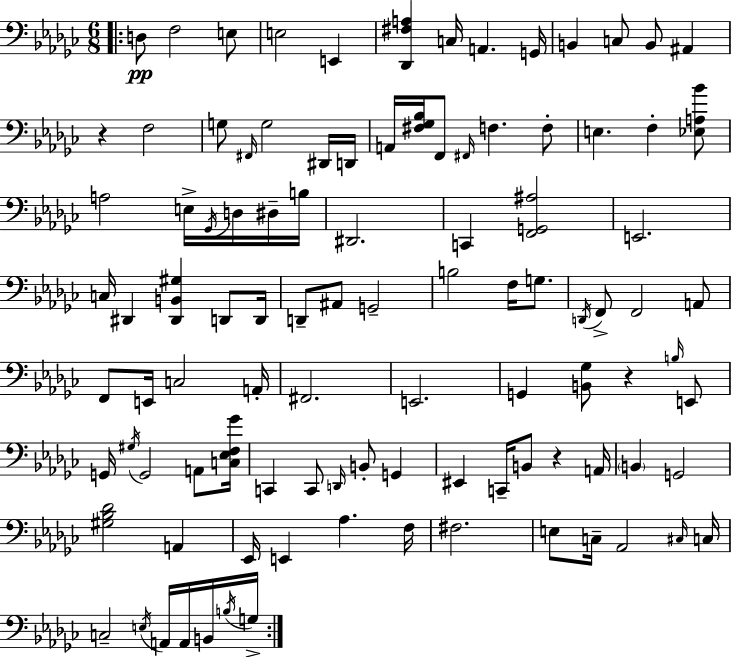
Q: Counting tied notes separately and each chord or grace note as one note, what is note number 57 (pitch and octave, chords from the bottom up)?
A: A2